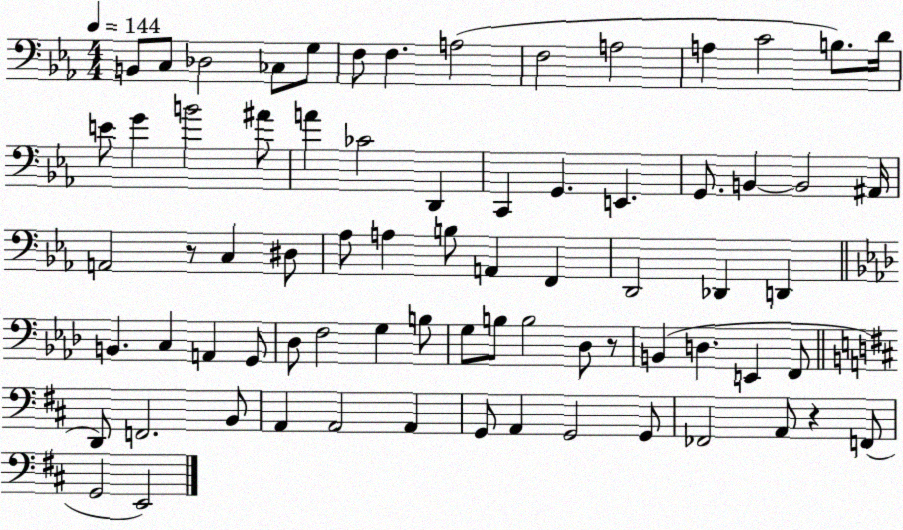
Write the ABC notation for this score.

X:1
T:
M:4/4
L:1/8
Q:1/4=144
K:Eb clef=bass
=B,, C, _D,4 _C, G, | F, F,3 (=A,4 | F,4 =A,4 | =A,2 C4 =B,3/2) D/2 |
=E G2 =B4 ^A | =A2 _C4 D,,2 | C,,2 G,,3 =E,,3 | G,,3/2 =B,,2- =B,,4 ^A,,/2 |
=A,,4 z C,2 ^D, | A, =A,2 =B, =A,,2 F,,2 | D,,4 _D,,2 =D,,2 ||
K:Fm clef=bass
=B,,3 C,2 =A,,2 G,, | D, F,4 G,2 =B, | G, =B, =B,4 D, z | (=B,,2 =D,3 =E,,2 F,, ||
K:Bm clef=bass
D,,) =F,,6 B,, | A,,2 A,,4 A,,2 | G,, A,,2 G,,4 G,, | _F,,4 A,, z2 (=F,, |
G,,4 E,,4) |]